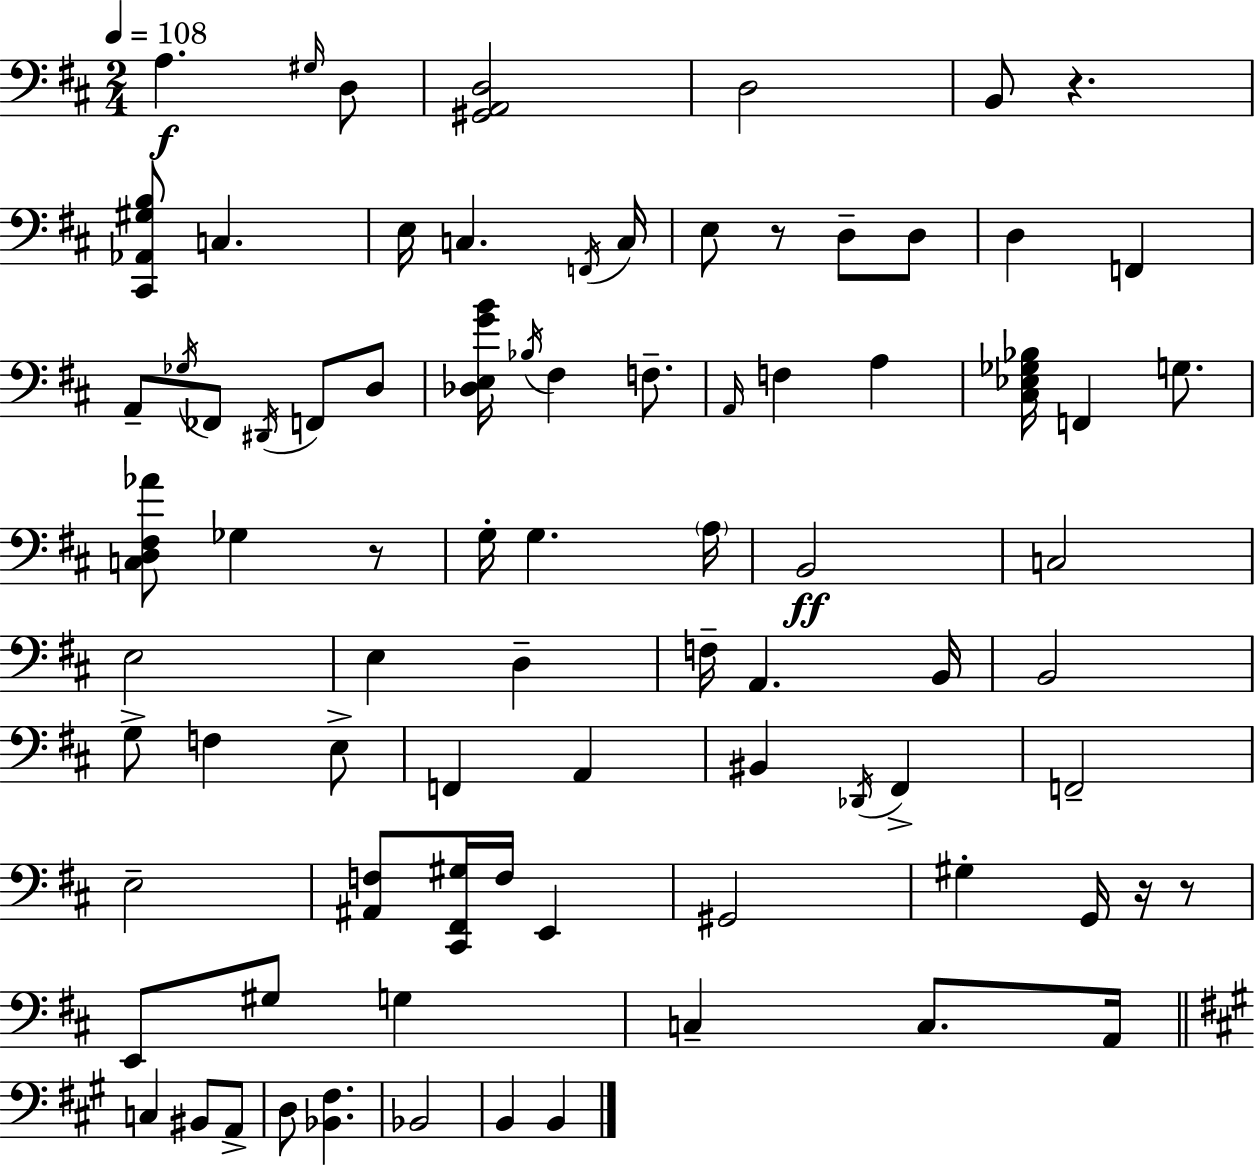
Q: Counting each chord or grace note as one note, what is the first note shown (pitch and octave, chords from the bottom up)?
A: A3